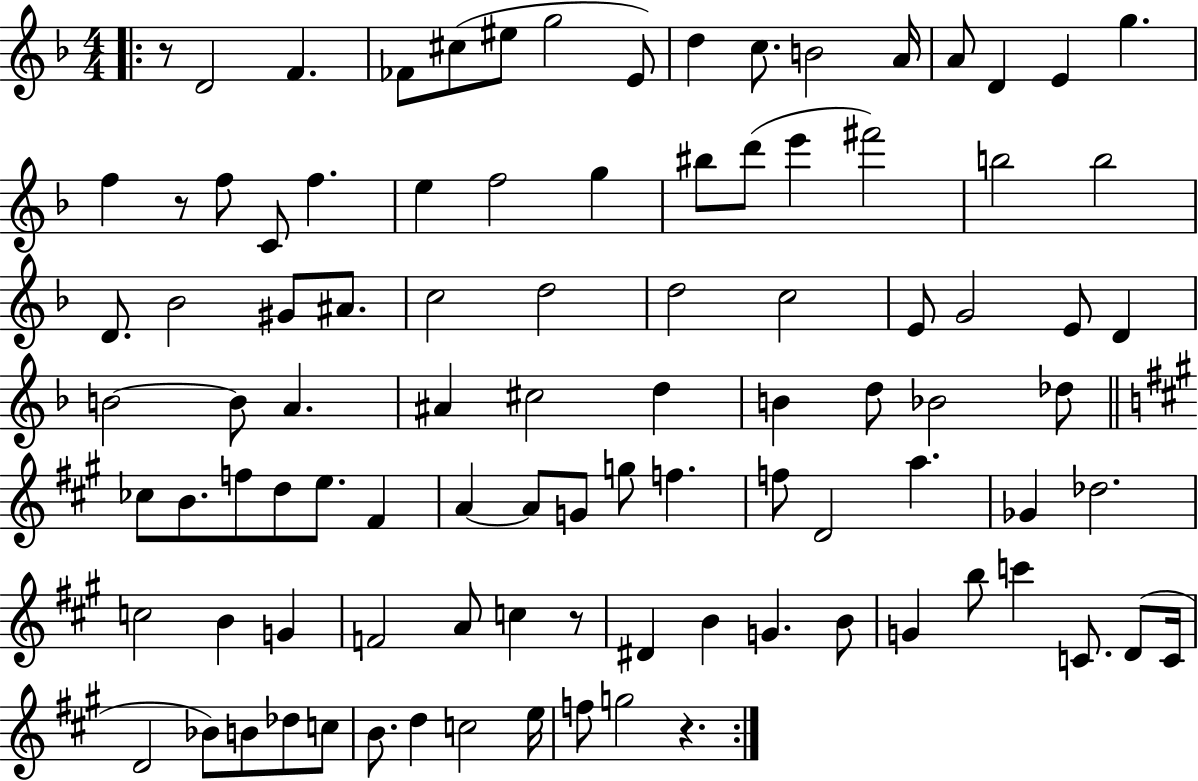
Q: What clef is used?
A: treble